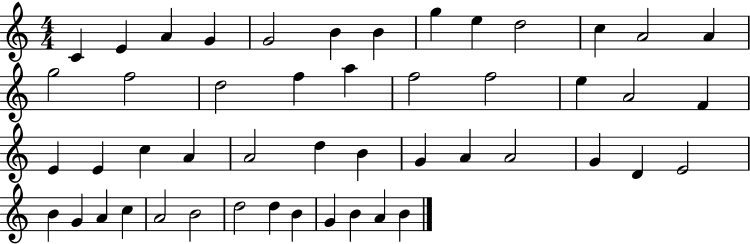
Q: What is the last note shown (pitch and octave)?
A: B4